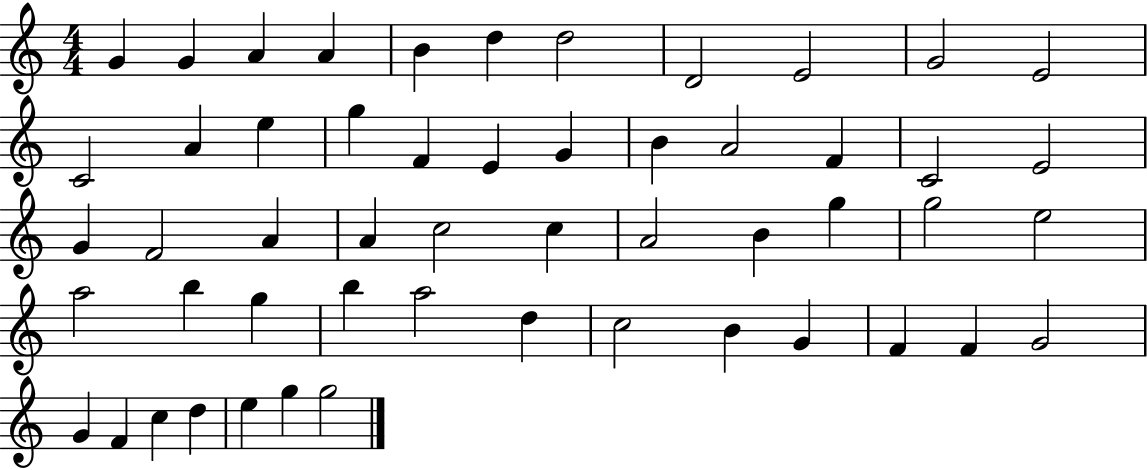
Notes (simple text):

G4/q G4/q A4/q A4/q B4/q D5/q D5/h D4/h E4/h G4/h E4/h C4/h A4/q E5/q G5/q F4/q E4/q G4/q B4/q A4/h F4/q C4/h E4/h G4/q F4/h A4/q A4/q C5/h C5/q A4/h B4/q G5/q G5/h E5/h A5/h B5/q G5/q B5/q A5/h D5/q C5/h B4/q G4/q F4/q F4/q G4/h G4/q F4/q C5/q D5/q E5/q G5/q G5/h